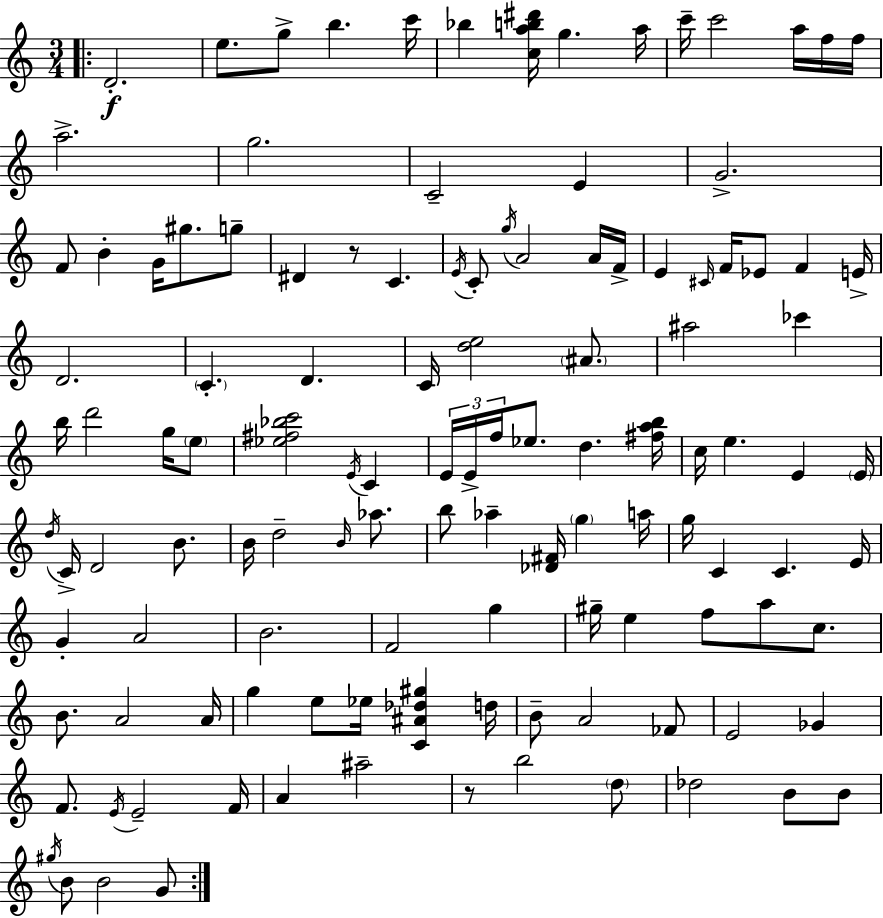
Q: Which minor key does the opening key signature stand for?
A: A minor